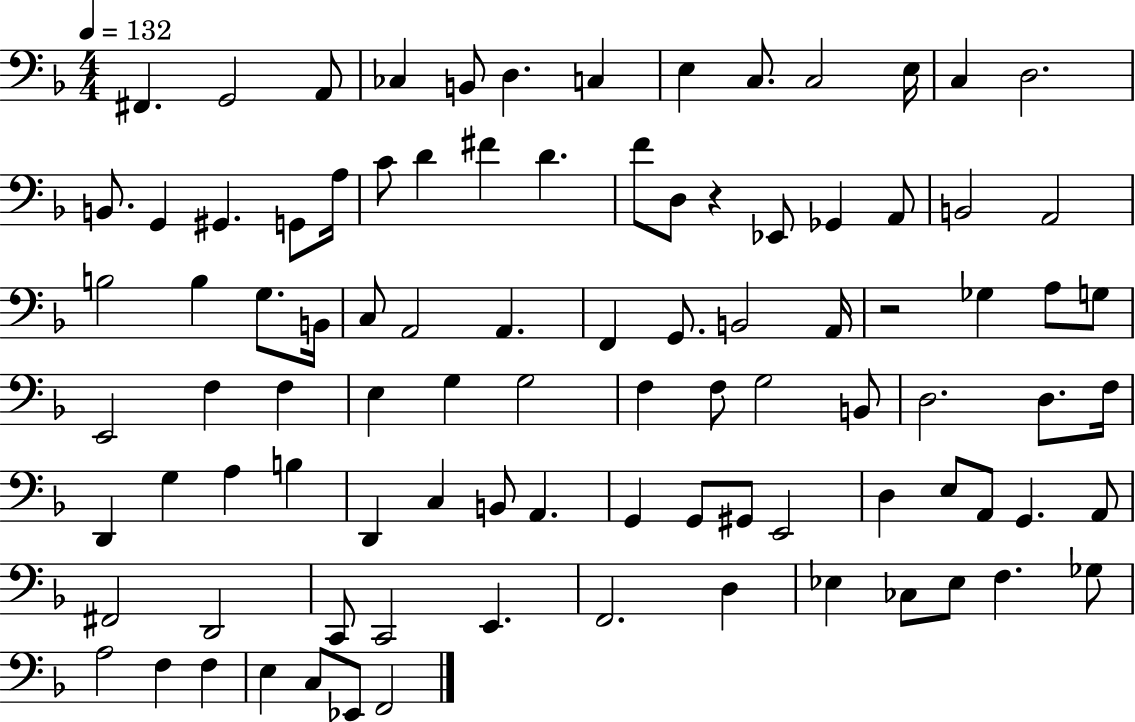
{
  \clef bass
  \numericTimeSignature
  \time 4/4
  \key f \major
  \tempo 4 = 132
  fis,4. g,2 a,8 | ces4 b,8 d4. c4 | e4 c8. c2 e16 | c4 d2. | \break b,8. g,4 gis,4. g,8 a16 | c'8 d'4 fis'4 d'4. | f'8 d8 r4 ees,8 ges,4 a,8 | b,2 a,2 | \break b2 b4 g8. b,16 | c8 a,2 a,4. | f,4 g,8. b,2 a,16 | r2 ges4 a8 g8 | \break e,2 f4 f4 | e4 g4 g2 | f4 f8 g2 b,8 | d2. d8. f16 | \break d,4 g4 a4 b4 | d,4 c4 b,8 a,4. | g,4 g,8 gis,8 e,2 | d4 e8 a,8 g,4. a,8 | \break fis,2 d,2 | c,8 c,2 e,4. | f,2. d4 | ees4 ces8 ees8 f4. ges8 | \break a2 f4 f4 | e4 c8 ees,8 f,2 | \bar "|."
}